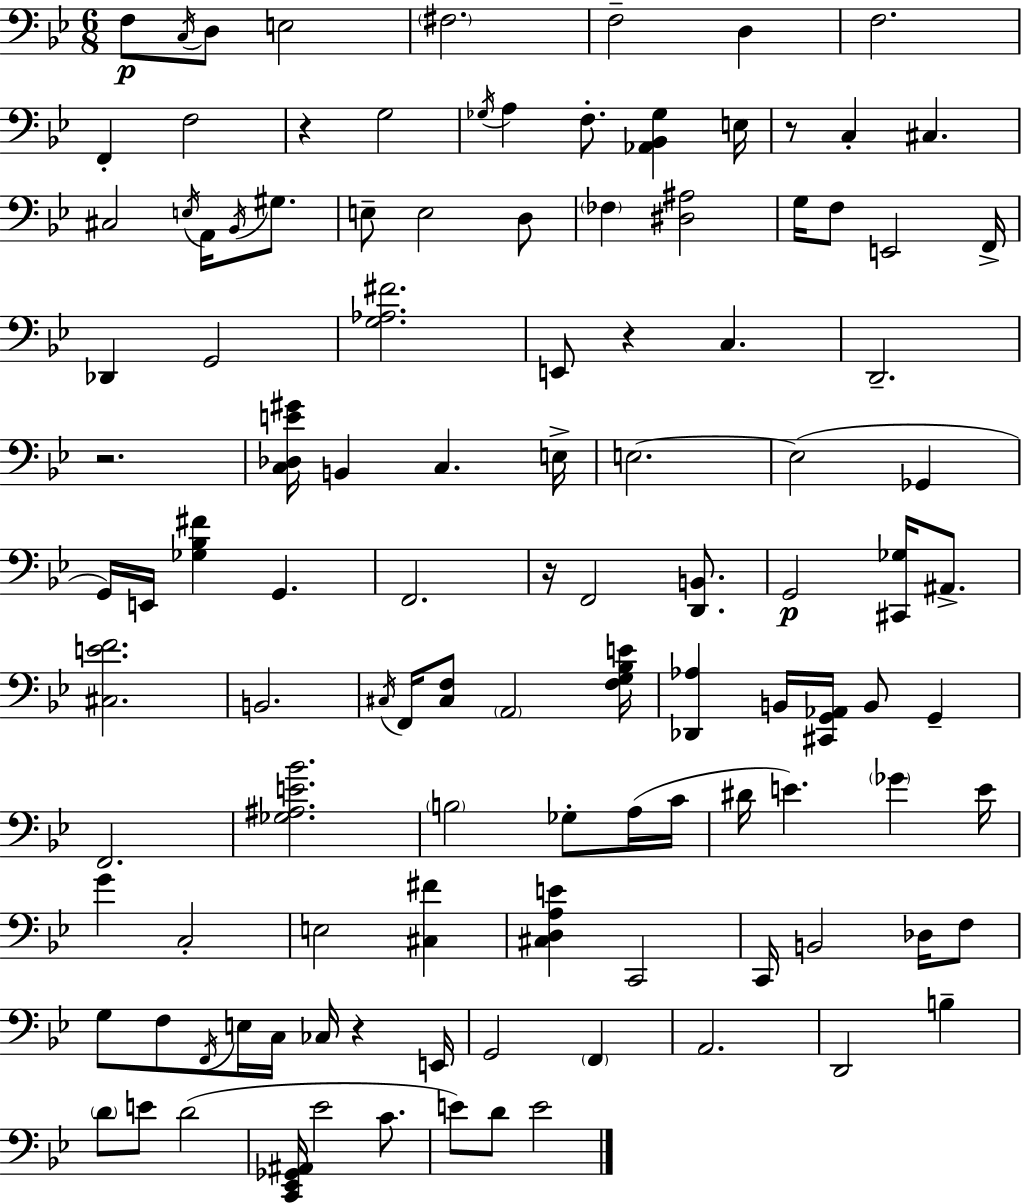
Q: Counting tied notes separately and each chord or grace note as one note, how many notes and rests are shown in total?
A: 114